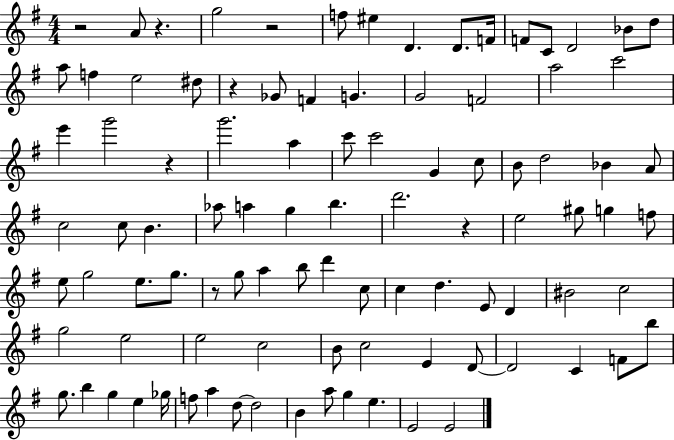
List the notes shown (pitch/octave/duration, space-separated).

R/h A4/e R/q. G5/h R/h F5/e E#5/q D4/q. D4/e. F4/s F4/e C4/e D4/h Bb4/e D5/e A5/e F5/q E5/h D#5/e R/q Gb4/e F4/q G4/q. G4/h F4/h A5/h C6/h E6/q G6/h R/q G6/h. A5/q C6/e C6/h G4/q C5/e B4/e D5/h Bb4/q A4/e C5/h C5/e B4/q. Ab5/e A5/q G5/q B5/q. D6/h. R/q E5/h G#5/e G5/q F5/e E5/e G5/h E5/e. G5/e. R/e G5/e A5/q B5/e D6/q C5/e C5/q D5/q. E4/e D4/q B#4/h C5/h G5/h E5/h E5/h C5/h B4/e C5/h E4/q D4/e D4/h C4/q F4/e B5/e G5/e. B5/q G5/q E5/q Gb5/s F5/e A5/q D5/e D5/h B4/q A5/e G5/q E5/q. E4/h E4/h